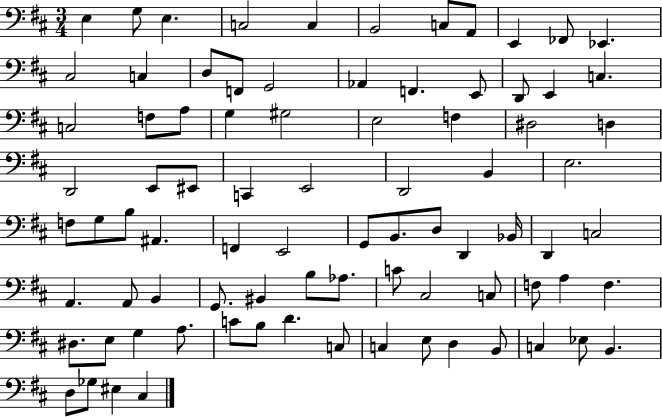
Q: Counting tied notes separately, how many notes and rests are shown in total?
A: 84